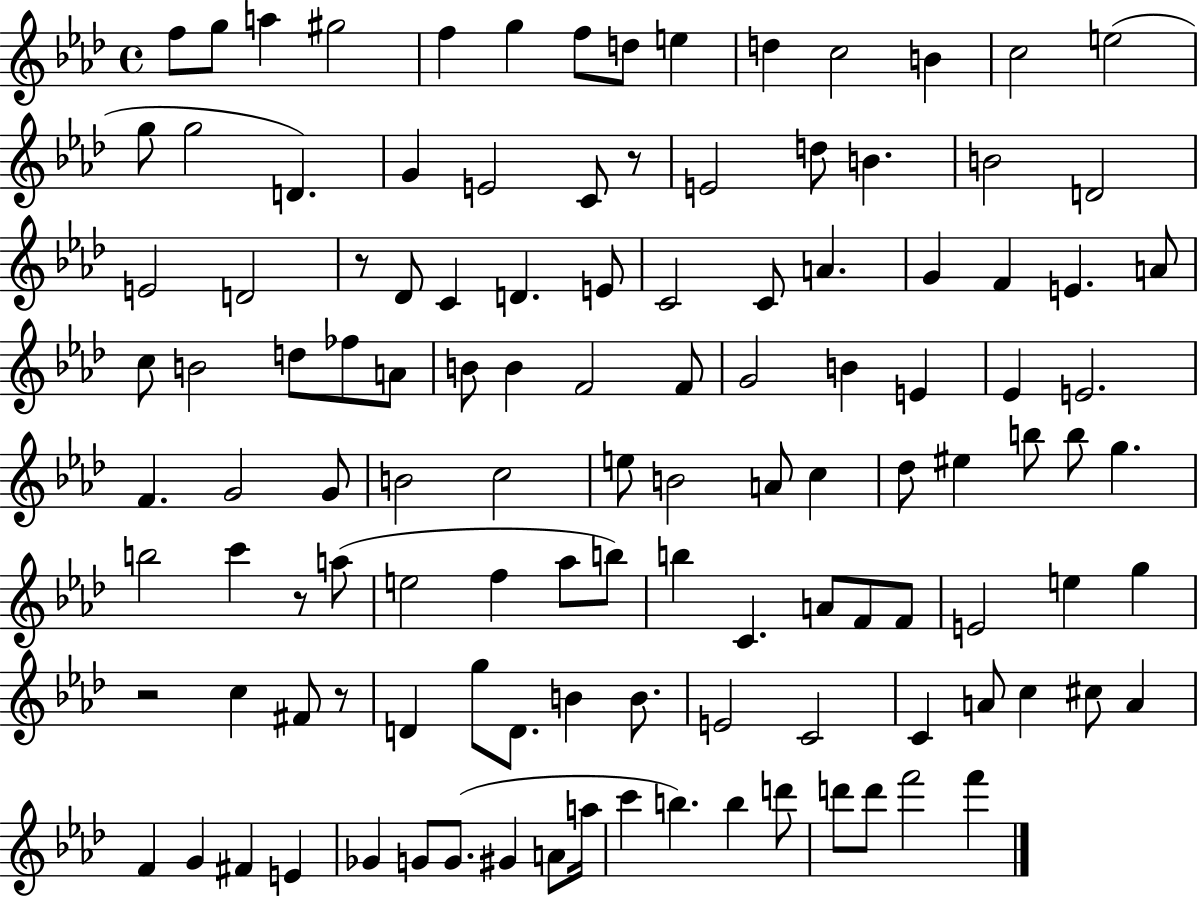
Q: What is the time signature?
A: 4/4